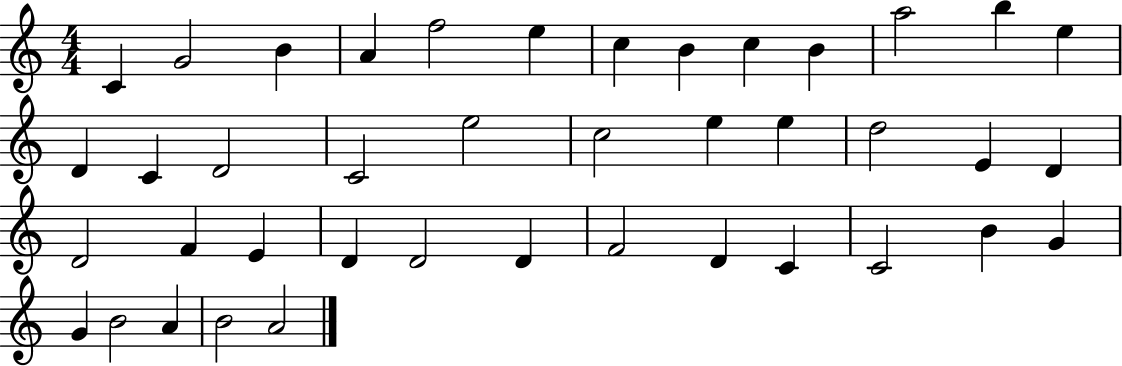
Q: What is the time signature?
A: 4/4